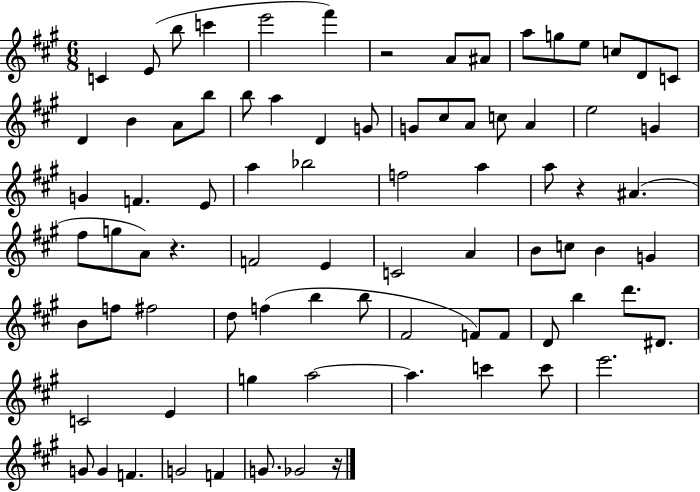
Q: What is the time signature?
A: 6/8